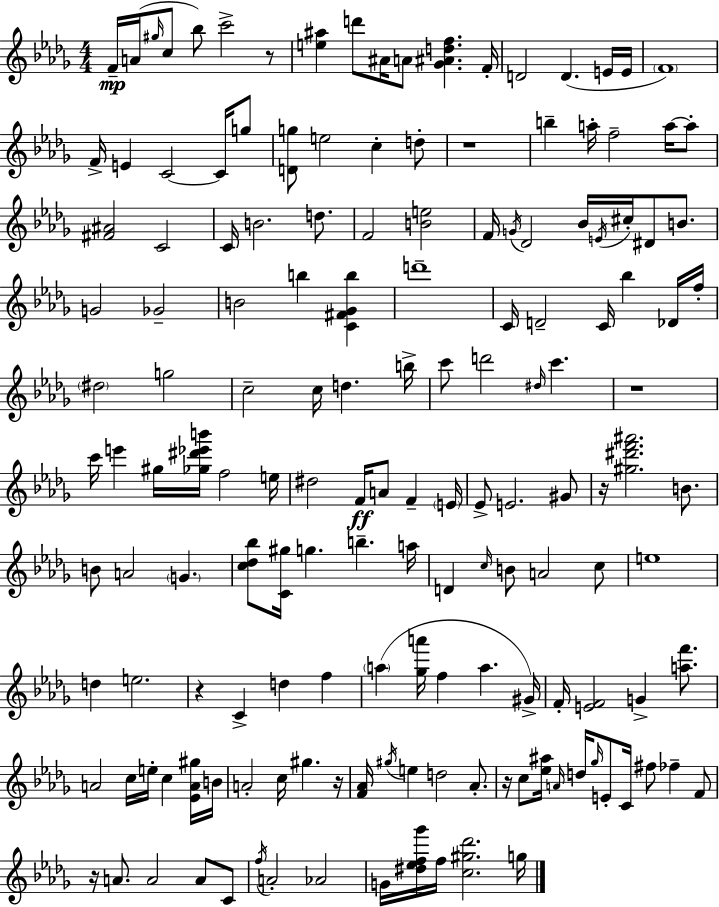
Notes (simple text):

F4/s A4/s {G#5/s} C5/e Bb5/e C6/h R/e [E5,A#5]/q D6/e A#4/s A4/e [Gb4,A#4,D5,F5]/q. F4/s D4/h D4/q. E4/s E4/s F4/w F4/s E4/q C4/h C4/s G5/e [D4,G5]/e E5/h C5/q D5/e R/w B5/q A5/s F5/h A5/s A5/e [F#4,A#4]/h C4/h C4/s B4/h. D5/e. F4/h [B4,E5]/h F4/s {G4/s} Db4/h Bb4/s {E4/s} C#5/s D#4/e B4/e. G4/h Gb4/h B4/h B5/q [C4,F#4,Gb4,B5]/q D6/w C4/s D4/h C4/s Bb5/q Db4/s F5/s D#5/h G5/h C5/h C5/s D5/q. B5/s C6/e D6/h {D#5/s} C6/q. R/w C6/s E6/q G#5/s [Gb5,D#6,Eb6,B6]/s F5/h E5/s D#5/h F4/s A4/e F4/q E4/s Eb4/e E4/h. G#4/e R/s [G#5,D#6,F6,A#6]/h. B4/e. B4/e A4/h G4/q. [C5,Db5,Bb5]/e [C4,G#5]/s G5/q. B5/q. A5/s D4/q {C5/s} B4/e A4/h C5/e E5/w D5/q E5/h. R/q C4/q D5/q F5/q A5/q [Gb5,A6]/s F5/q A5/q. G#4/s F4/s [E4,F4]/h G4/q [A5,F6]/e. A4/h C5/s E5/s C5/q [Eb4,A4,G#5]/s B4/s A4/h C5/s G#5/q. R/s [F4,Ab4]/s {G#5/s} E5/q D5/h Ab4/e. R/s C5/e [Eb5,A#5]/s {A4/s} D5/s {Gb5/s} E4/e C4/s F#5/e Fb5/q F4/e R/s A4/e. A4/h A4/e C4/e {F5/s} A4/h Ab4/h G4/s [D#5,Eb5,F5,Gb6]/s F5/s [C5,G#5,Db6]/h. G5/s